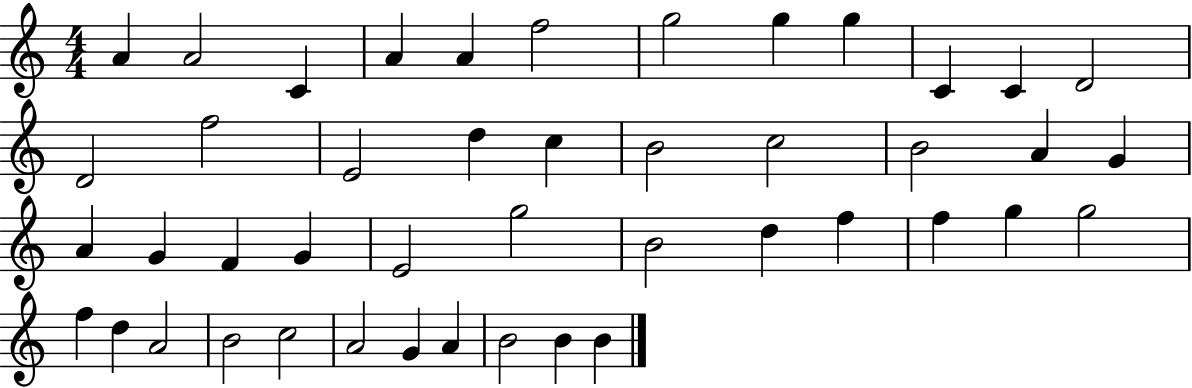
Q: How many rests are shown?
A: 0